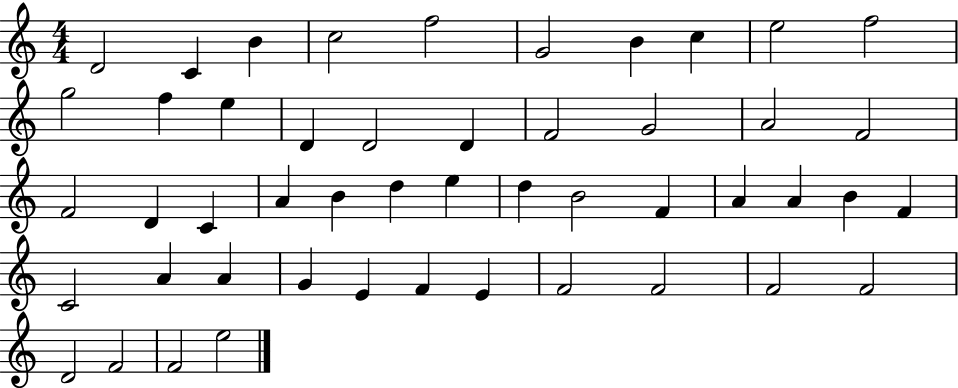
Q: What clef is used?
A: treble